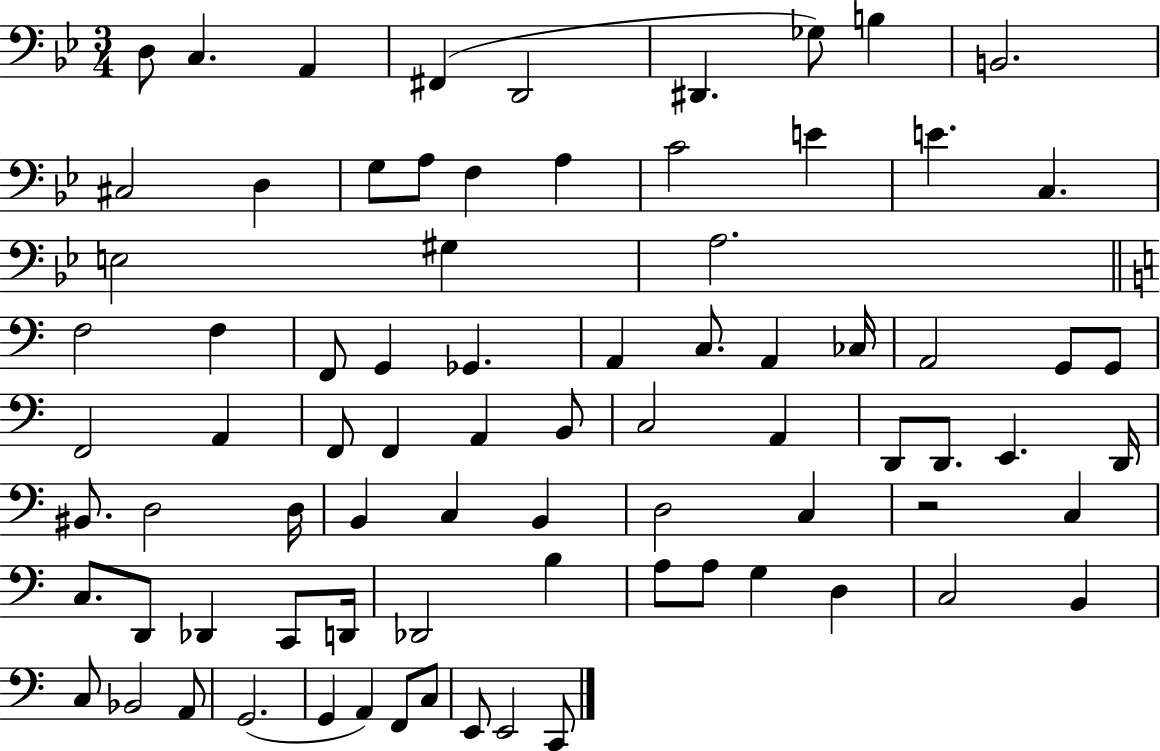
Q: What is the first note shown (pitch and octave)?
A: D3